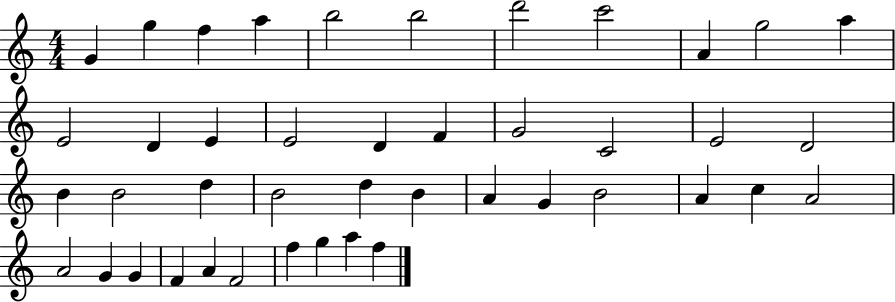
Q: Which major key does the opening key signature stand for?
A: C major